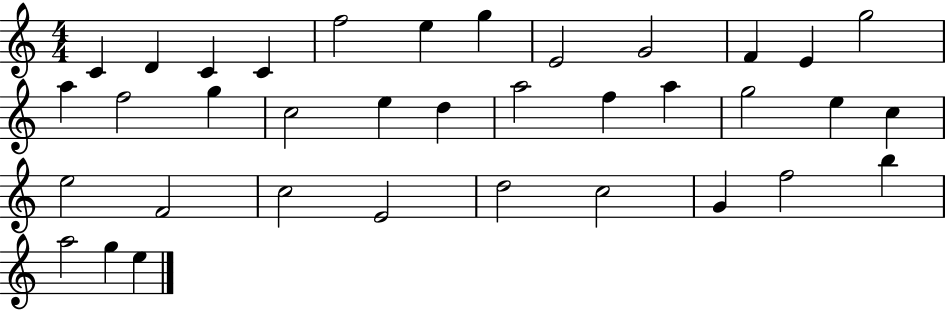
X:1
T:
M:4/4
L:1/8
K:C
C2 D2 C2 C2 | f4 e2 g2 | E4 G4 | F2 E2 g4 |
a2 f4 g2 | c4 e2 d2 | a4 f2 a2 | g4 e2 c2 |
e4 F4 | c4 E4 | d4 c4 | G2 f4 b2 |
a4 g2 e2 |]